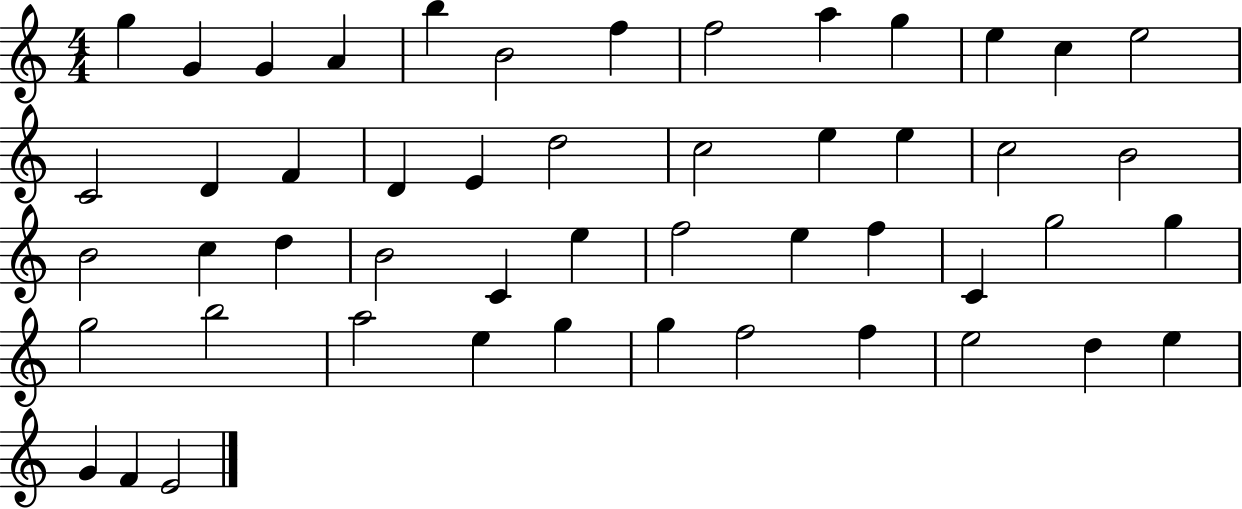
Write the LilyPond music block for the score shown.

{
  \clef treble
  \numericTimeSignature
  \time 4/4
  \key c \major
  g''4 g'4 g'4 a'4 | b''4 b'2 f''4 | f''2 a''4 g''4 | e''4 c''4 e''2 | \break c'2 d'4 f'4 | d'4 e'4 d''2 | c''2 e''4 e''4 | c''2 b'2 | \break b'2 c''4 d''4 | b'2 c'4 e''4 | f''2 e''4 f''4 | c'4 g''2 g''4 | \break g''2 b''2 | a''2 e''4 g''4 | g''4 f''2 f''4 | e''2 d''4 e''4 | \break g'4 f'4 e'2 | \bar "|."
}